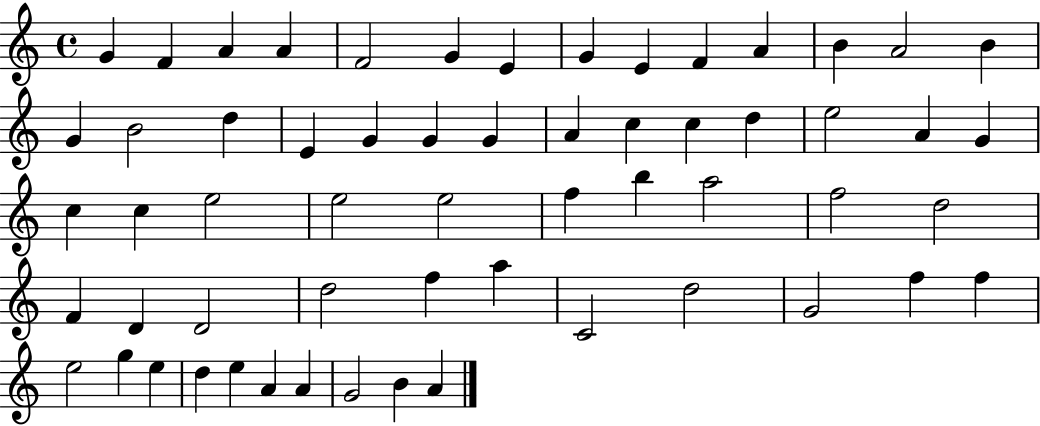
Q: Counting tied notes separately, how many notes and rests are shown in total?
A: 59